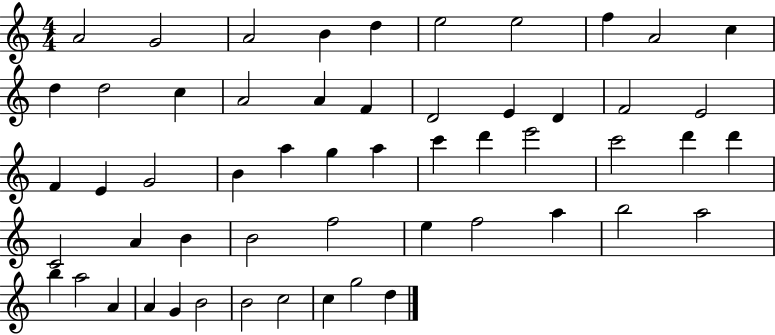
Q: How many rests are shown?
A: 0